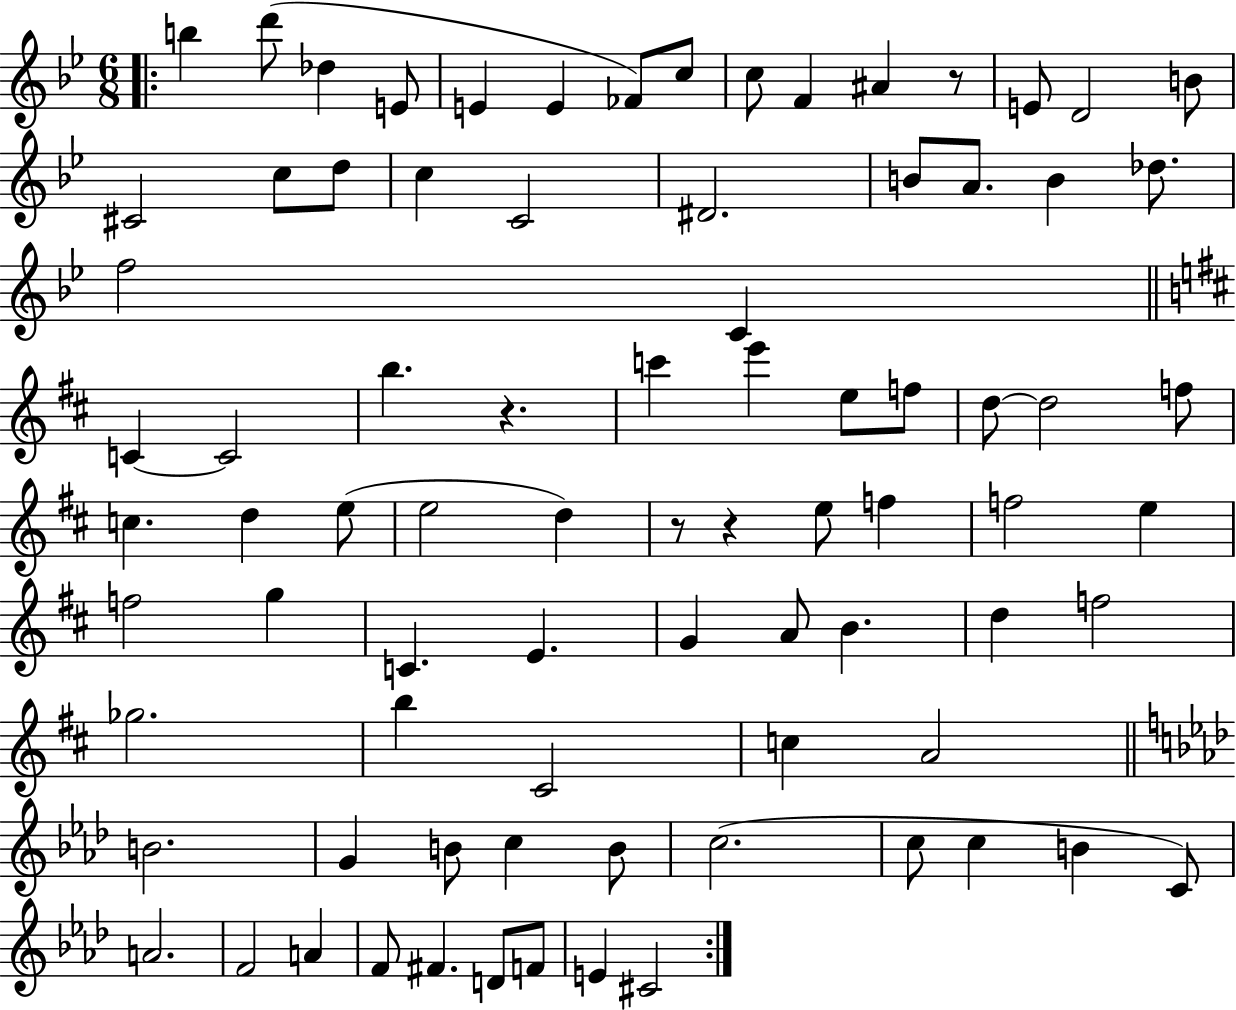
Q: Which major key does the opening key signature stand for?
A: Bb major